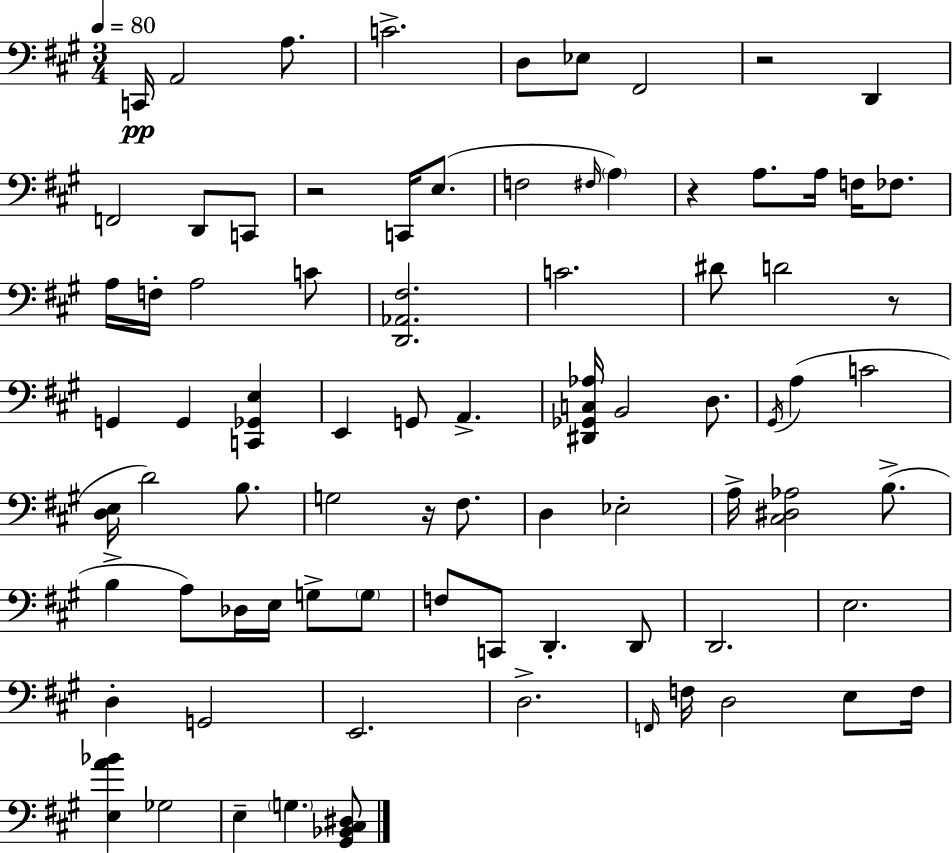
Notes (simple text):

C2/s A2/h A3/e. C4/h. D3/e Eb3/e F#2/h R/h D2/q F2/h D2/e C2/e R/h C2/s E3/e. F3/h {F#3/s} A3/q R/q A3/e. A3/s F3/s Fb3/e. A3/s F3/s A3/h C4/e [D2,Ab2,F#3]/h. C4/h. D#4/e D4/h R/e G2/q G2/q [C2,Gb2,E3]/q E2/q G2/e A2/q. [D#2,Gb2,C3,Ab3]/s B2/h D3/e. {G#2/s} A3/q C4/h [D3,E3]/s D4/h B3/e. G3/h R/s F#3/e. D3/q Eb3/h A3/s [C#3,D#3,Ab3]/h B3/e. B3/q A3/e Db3/s E3/s G3/e G3/e F3/e C2/e D2/q. D2/e D2/h. E3/h. D3/q G2/h E2/h. D3/h. {F2/s} F3/s D3/h E3/e F3/s [E3,A4,Bb4]/q Gb3/h E3/q G3/q. [G#2,Bb2,C#3,D#3]/e